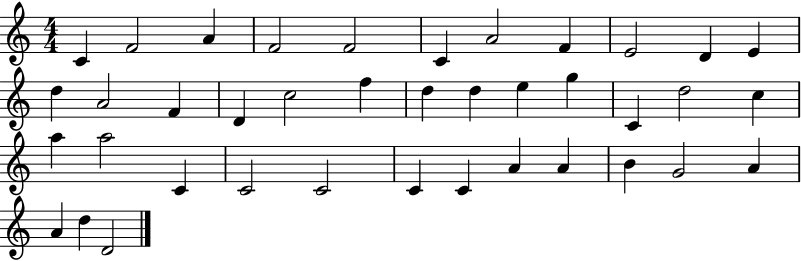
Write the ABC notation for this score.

X:1
T:
M:4/4
L:1/8
K:C
C2 F4 A2 | F4 F4 | C2 A4 F2 | E4 D2 E2 |
d2 A4 F2 | D2 c4 f2 | d2 d2 e2 g2 | C2 d4 c2 |
a2 a4 C2 | C4 C4 | C2 C2 A2 A2 | B2 G4 A2 |
A2 d2 D4 |]